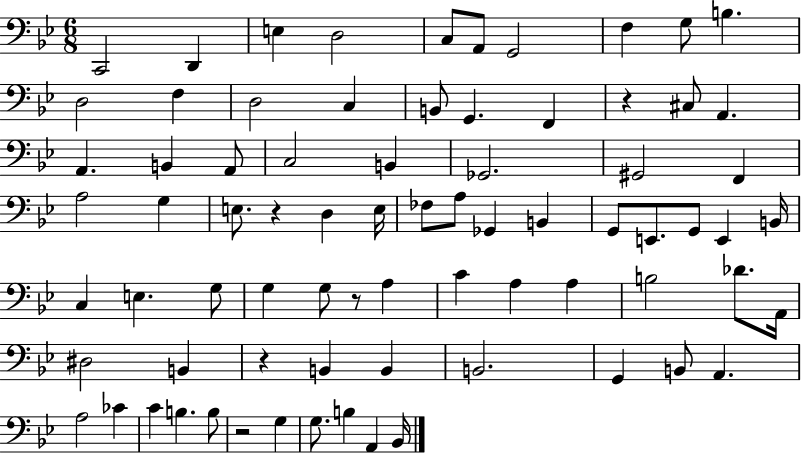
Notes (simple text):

C2/h D2/q E3/q D3/h C3/e A2/e G2/h F3/q G3/e B3/q. D3/h F3/q D3/h C3/q B2/e G2/q. F2/q R/q C#3/e A2/q. A2/q. B2/q A2/e C3/h B2/q Gb2/h. G#2/h F2/q A3/h G3/q E3/e. R/q D3/q E3/s Fb3/e A3/e Gb2/q B2/q G2/e E2/e. G2/e E2/q B2/s C3/q E3/q. G3/e G3/q G3/e R/e A3/q C4/q A3/q A3/q B3/h Db4/e. A2/s D#3/h B2/q R/q B2/q B2/q B2/h. G2/q B2/e A2/q. A3/h Cb4/q C4/q B3/q. B3/e R/h G3/q G3/e. B3/q A2/q Bb2/s